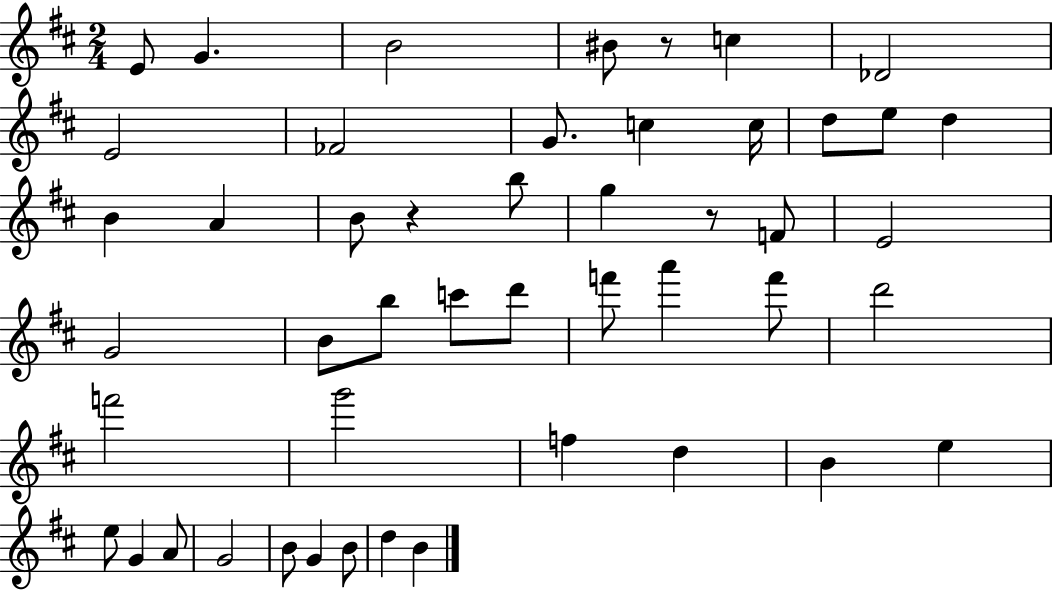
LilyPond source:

{
  \clef treble
  \numericTimeSignature
  \time 2/4
  \key d \major
  e'8 g'4. | b'2 | bis'8 r8 c''4 | des'2 | \break e'2 | fes'2 | g'8. c''4 c''16 | d''8 e''8 d''4 | \break b'4 a'4 | b'8 r4 b''8 | g''4 r8 f'8 | e'2 | \break g'2 | b'8 b''8 c'''8 d'''8 | f'''8 a'''4 f'''8 | d'''2 | \break f'''2 | g'''2 | f''4 d''4 | b'4 e''4 | \break e''8 g'4 a'8 | g'2 | b'8 g'4 b'8 | d''4 b'4 | \break \bar "|."
}